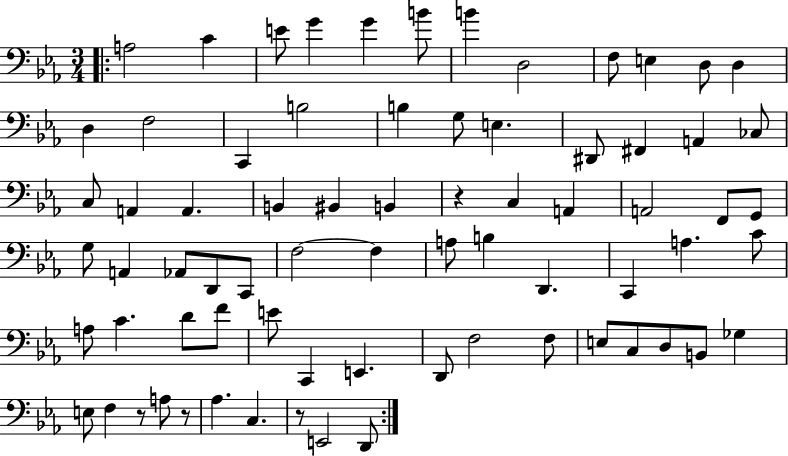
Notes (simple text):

A3/h C4/q E4/e G4/q G4/q B4/e B4/q D3/h F3/e E3/q D3/e D3/q D3/q F3/h C2/q B3/h B3/q G3/e E3/q. D#2/e F#2/q A2/q Cb3/e C3/e A2/q A2/q. B2/q B#2/q B2/q R/q C3/q A2/q A2/h F2/e G2/e G3/e A2/q Ab2/e D2/e C2/e F3/h F3/q A3/e B3/q D2/q. C2/q A3/q. C4/e A3/e C4/q. D4/e F4/e E4/e C2/q E2/q. D2/e F3/h F3/e E3/e C3/e D3/e B2/e Gb3/q E3/e F3/q R/e A3/e R/e Ab3/q. C3/q. R/e E2/h D2/e